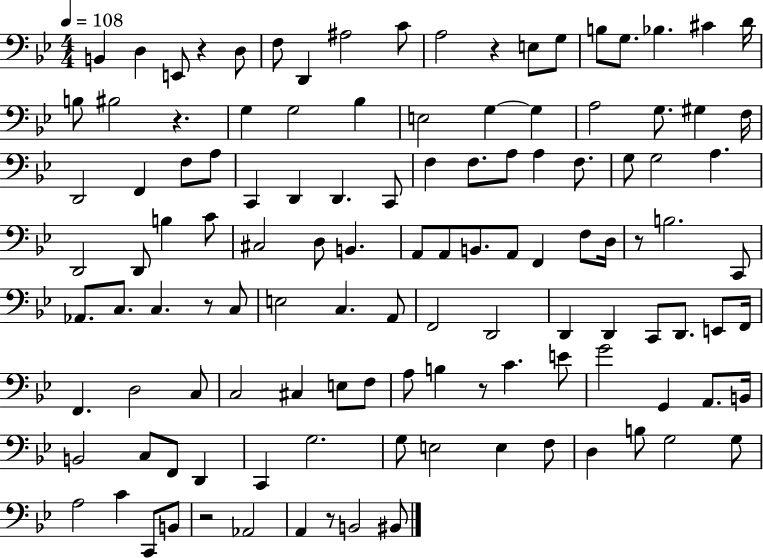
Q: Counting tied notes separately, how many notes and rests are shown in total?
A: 120